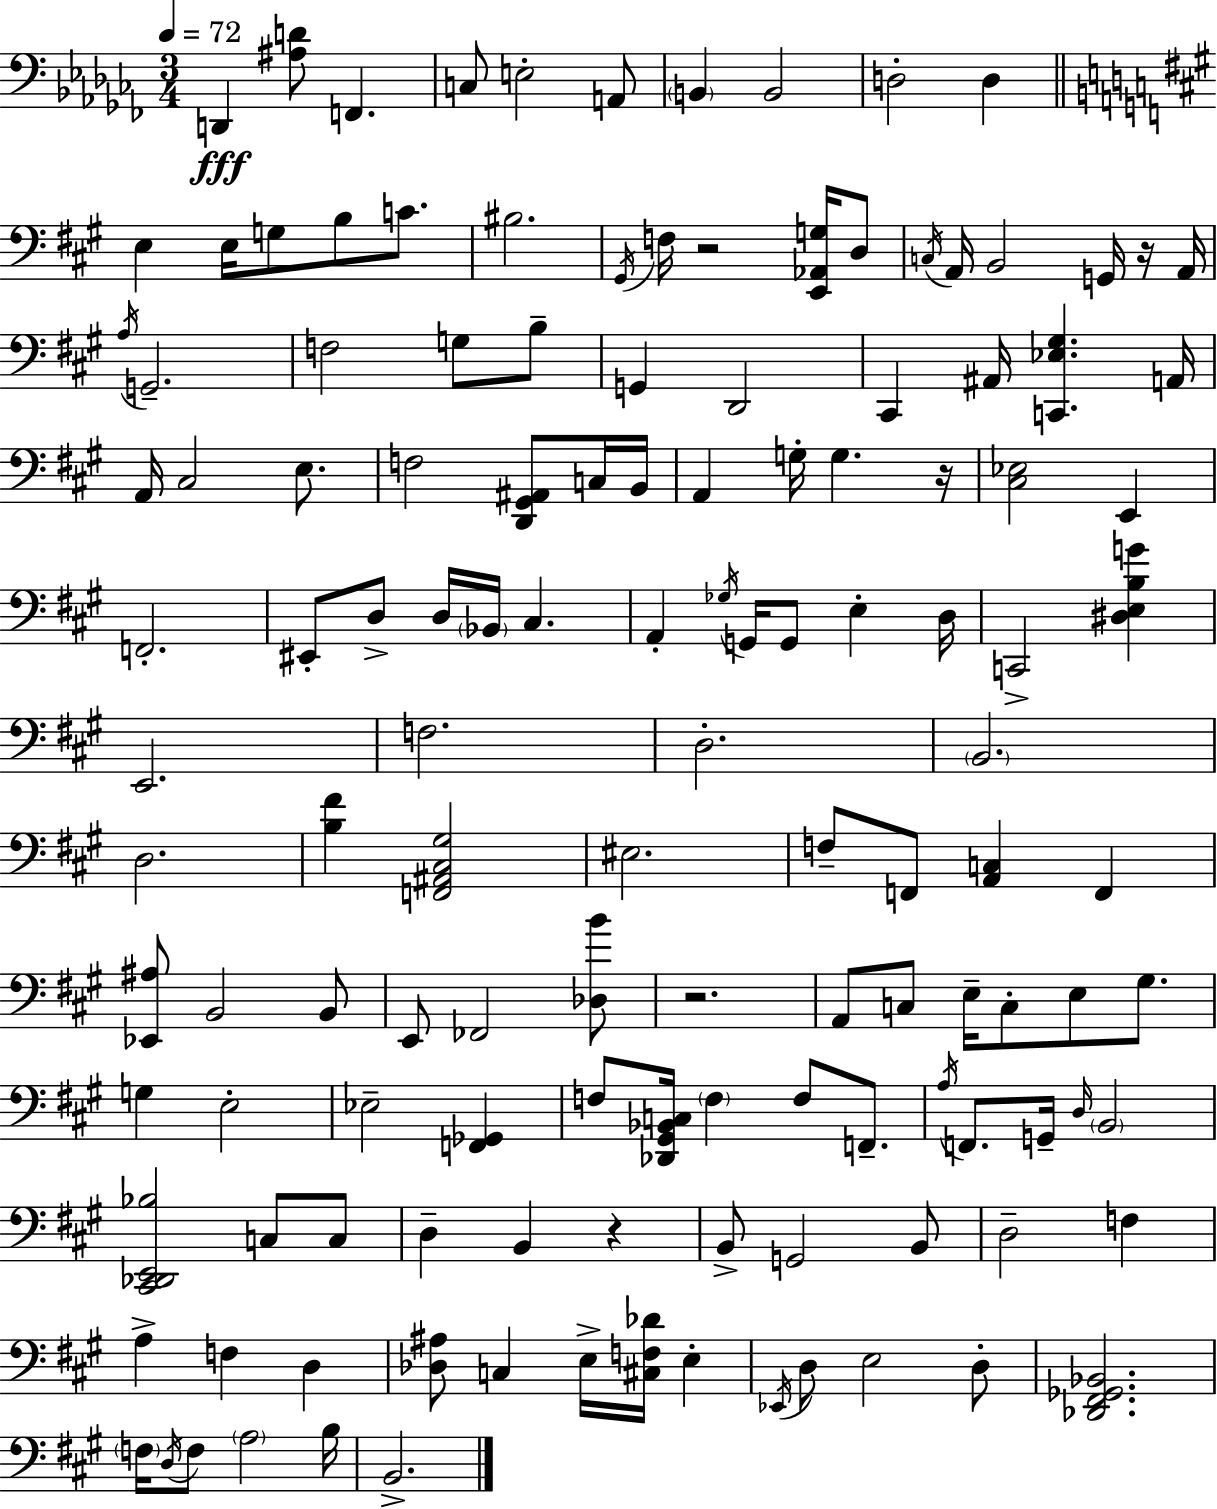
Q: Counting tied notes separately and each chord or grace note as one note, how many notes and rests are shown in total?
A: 134